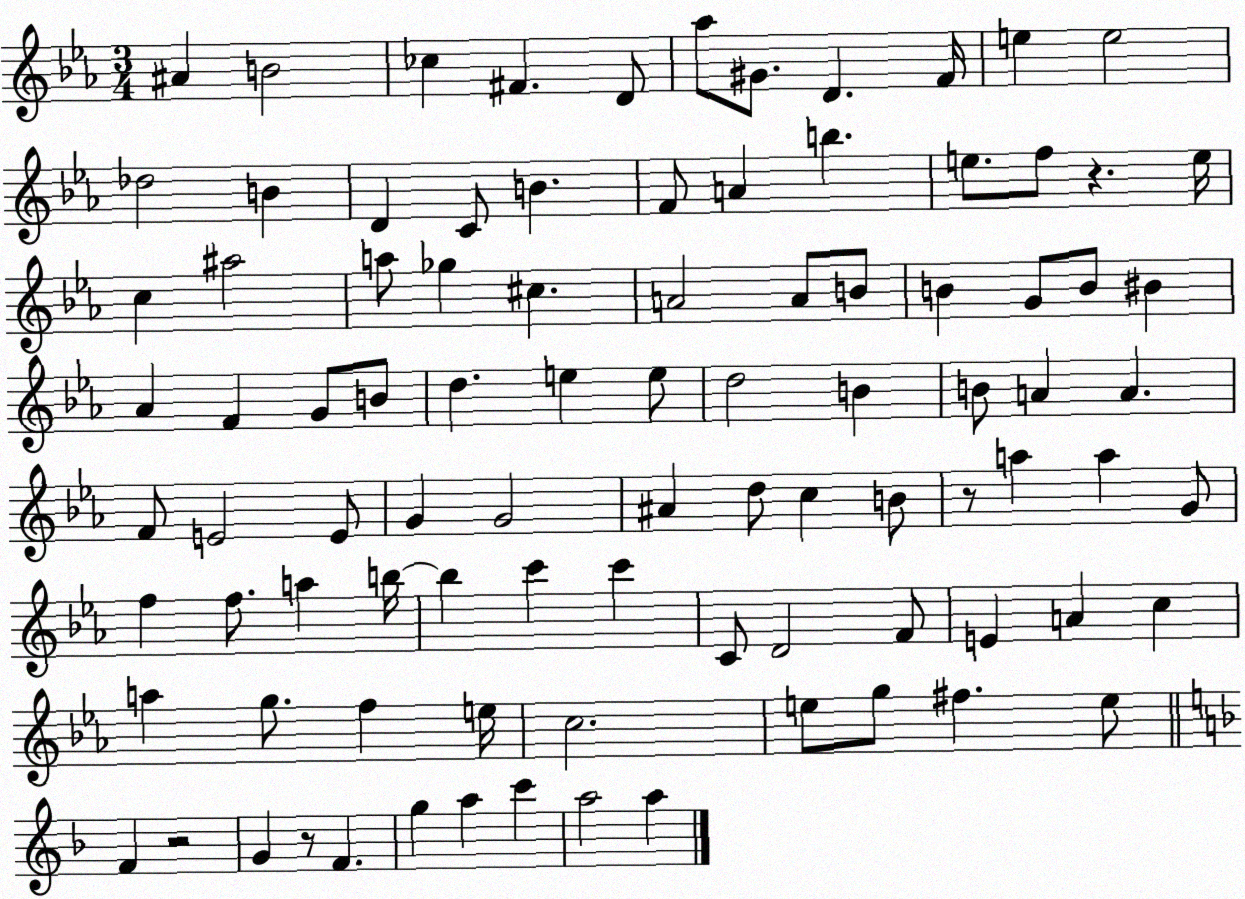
X:1
T:
M:3/4
L:1/8
K:Eb
^A2 =B4 | _c2 ^F3 D | a ^G3/2 D3 F/2 | =e2 =e4 |
_d4 =B2 | D2 C =B3 | F =A2 =b3 | =e3/2 f z3 =e/2 |
c2 ^a4 | =a _g2 ^c3 | =A4 =A =B | =B2 G =B ^B2 |
A2 F2 G =B | d3 =e2 =e | d4 =B2 | =B =A2 =A3 |
F =E4 =E | G2 G4 | ^A2 d c2 =B | z =a2 =a2 G |
f2 f3/2 =a2 =b/2- | =b2 c'2 c'2 | C D4 F | =E2 =A2 c2 |
=a2 g3/2 f2 =e/2 | c6 | =e g ^f3 =e ||
K:F
F2 z4 | G2 z F3 | g2 a2 c'2 | a4 a2 |]